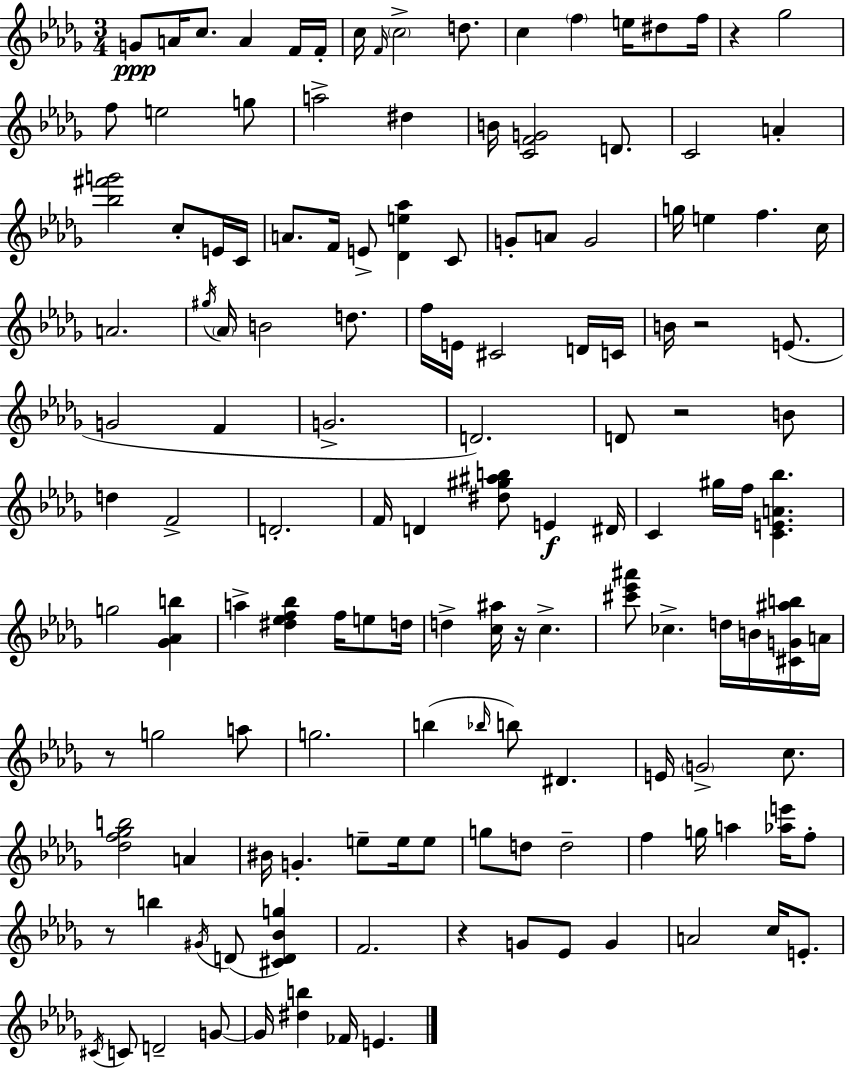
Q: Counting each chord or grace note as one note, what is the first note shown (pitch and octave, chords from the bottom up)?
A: G4